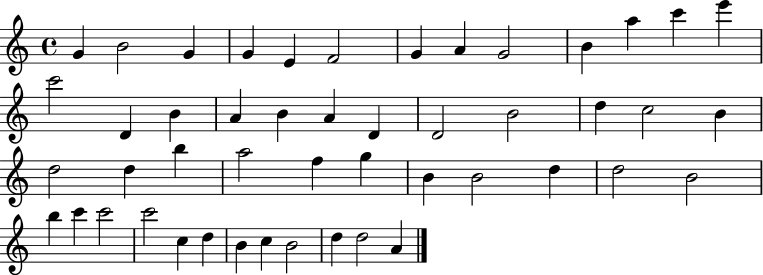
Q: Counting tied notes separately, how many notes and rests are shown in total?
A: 48